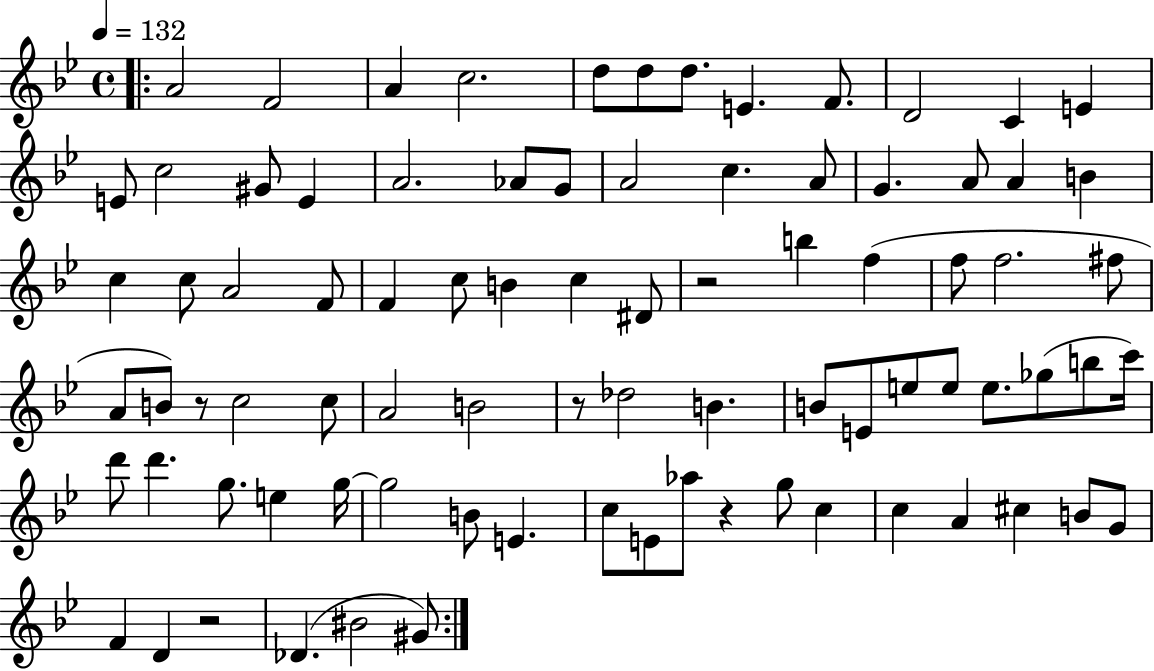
A4/h F4/h A4/q C5/h. D5/e D5/e D5/e. E4/q. F4/e. D4/h C4/q E4/q E4/e C5/h G#4/e E4/q A4/h. Ab4/e G4/e A4/h C5/q. A4/e G4/q. A4/e A4/q B4/q C5/q C5/e A4/h F4/e F4/q C5/e B4/q C5/q D#4/e R/h B5/q F5/q F5/e F5/h. F#5/e A4/e B4/e R/e C5/h C5/e A4/h B4/h R/e Db5/h B4/q. B4/e E4/e E5/e E5/e E5/e. Gb5/e B5/e C6/s D6/e D6/q. G5/e. E5/q G5/s G5/h B4/e E4/q. C5/e E4/e Ab5/e R/q G5/e C5/q C5/q A4/q C#5/q B4/e G4/e F4/q D4/q R/h Db4/q. B#4/h G#4/e